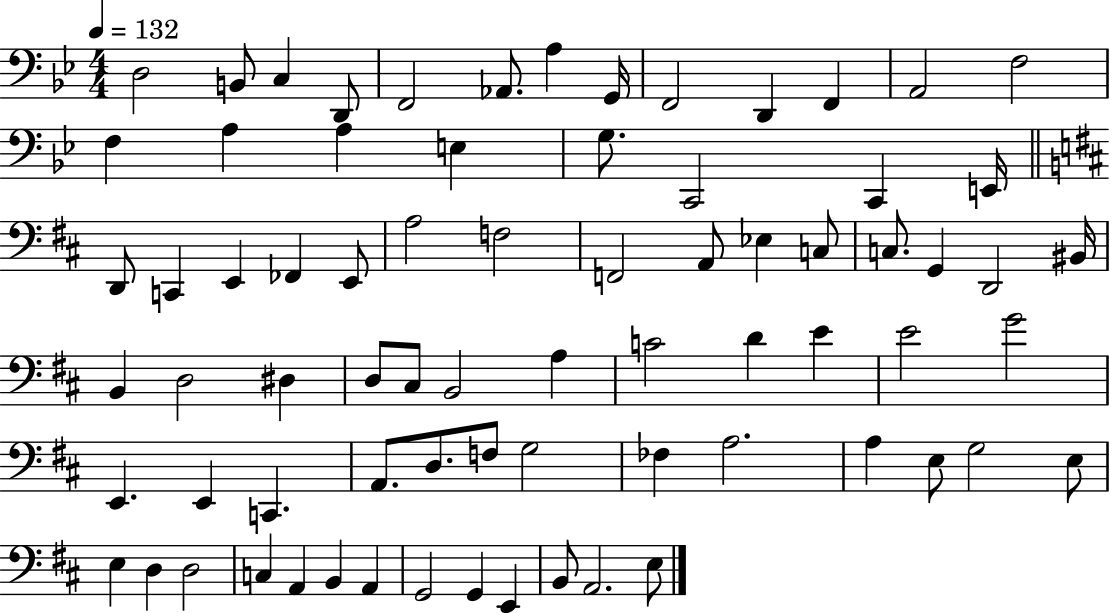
X:1
T:
M:4/4
L:1/8
Q:1/4=132
K:Bb clef=bass
D,4 =B,, C,2 D,, | F,,4 _A,,3/2 =A,2 G,,/2 | F,,4 D,,2 F,,2 | A,,4 F,4 |
F,2 A,2 A,2 =E,2 | G,3/2 C,,4 C,,2 =E,,/2 ||
K:D clef=bass
D,, =C,,2 E,,2 _F,,2 E,, | A,4 =F,4 | =F,,4 A,, _E,2 =C, | =C,3/2 G,,2 D,,4 ^B,,/2 |
B,,2 D,4 ^D,2 | D, C, B,,4 A,2 | =C4 D2 E2 | E4 G4 |
E,,3 E,,2 =C,,3 | A,,3/2 D,3/2 =F, G,4 | _F,2 A,6 | A,2 E, G,4 E, |
E,2 D,2 D,4 | =C,2 A,,2 B,,2 A,,2 | G,,4 G,,2 E,,2 | B,, A,,6 E, |]